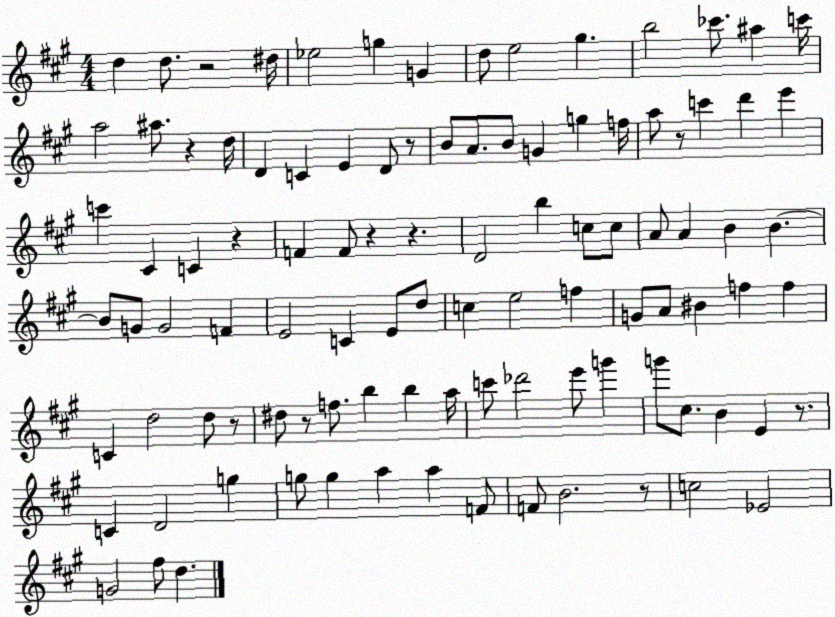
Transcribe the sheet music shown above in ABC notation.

X:1
T:
M:4/4
L:1/8
K:A
d2 d3/2 z4 ^d/2 | _e4 =g2 =G2 | d e4 g3 | b4 _c'3/2 ^a2 =c'/2 |
a4 ^a3/2 z2 d/2 | D2 =C2 E2 D z | B A3/2 B =G2 =g2 =f/2 | a z =c'2 d'2 e'2 |
=c'2 ^C2 =C2 z2 | =F2 =F z2 z3 | D4 b2 =c =c | A A2 B2 B3- |
B =G =G4 =F2 | E4 =C2 E d | =c2 e4 =f2 | =G A ^B2 =f2 =f2 |
=C2 d4 d z | ^d z =f3/2 b2 b2 a/2 | =c' _d'4 e' =g'2 | =g' c3/2 B2 E2 z3/2 |
=C2 D4 =g2 | =g =g2 a2 a2 =F | =F B6 z | =c4 _E4 |
=G4 f d3 |]